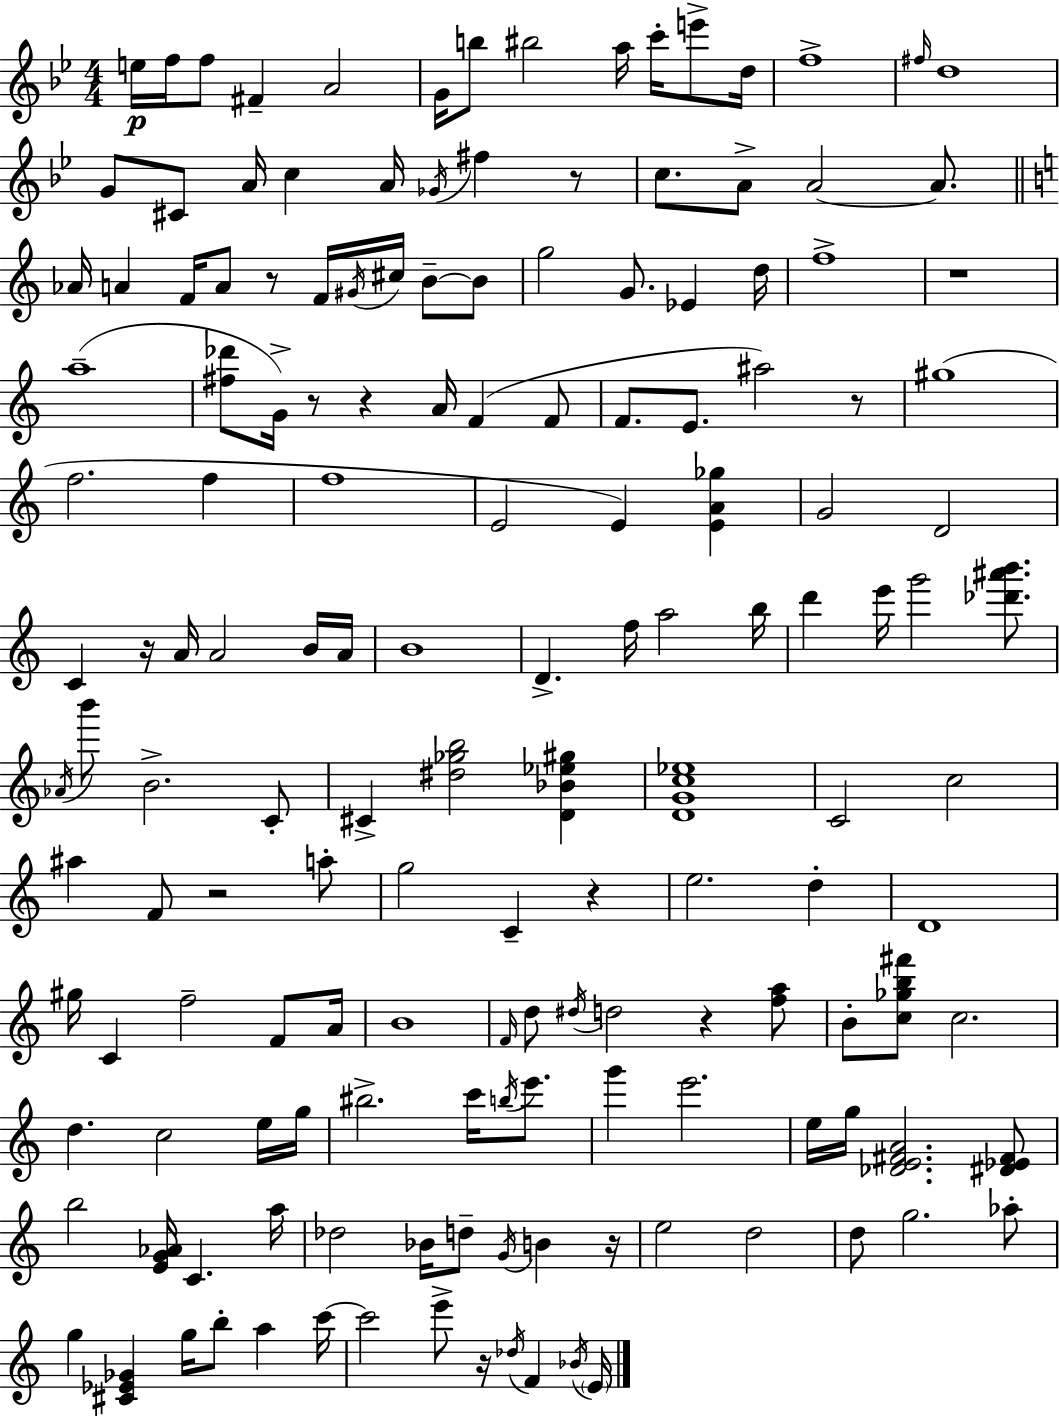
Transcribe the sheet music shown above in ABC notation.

X:1
T:
M:4/4
L:1/8
K:Bb
!p!=e/2 f/2 f !tenuto!^F2 A4 | G/2 =b ^b4 a/2 .c'/2 !accent!=e' d/2 | !accent!f8 | {^f/2} d8 |
G ^C A/2 =c2 A/2 {/_G/2} ^f2 z | c3/2 !accent!A A4- A3/2 ||
K:Am
_A/2 =A2 F/2 =A z F/2 {/^G/2} ^c/2 !tenuto!B- B | g4 G3/2 _E2 d/2 | !accent!f8 | z8 |
(!tenuto!a8 | [^f_d'] !accent!G/2) z z2 A/2 (=F2 =F | F3/2 E3/2 ^a4) z | (^g8 |
f6 f2 | f8 | E4 E2) [EA_g]2 | G4 D4 |
C2 z/2 A/2 A4 B/2 A/2 | B8 | !accent!D3 f/2 a4 b/2 | d'2 e'/2 g'4 [_d'^a'b']3/2 |
{/_A/2} b' !accent!B6 .C | !accent!^C2 [^d_gb]4 [=D_B_e^g]2 | [DGc_e]8 | C4 c4 |
^a2 F z4 .=a | g4 !tenuto!C2 z2 | e6 .d2 | D8 |
^g/2 C2 !tenuto!f4 F A/2 | B8 | {F/2} d {/^d/2} =d4 z2 [fa] | .B [c_gb^f'] c6 |
d3 c4 e/2 g/2 | !accent!^b6 c'/2 {/=b/2} e'3/2 | g'2 e'6 | e/2 g/2 [_DE^FA]6 [^D_E^F] |
b4 [EG_A]/2 C3 =a/2 | _d4 _B/2 !tenuto!=d {/G/2} =B2 z/2 | e4 d4 | d g6 ._a |
g2 [^C_E_G]2 =g/2 .b a2 =c'/2- | c'4 !accent!e' z/2 {/_d/2} F2 {/_B/2} E/2 |]